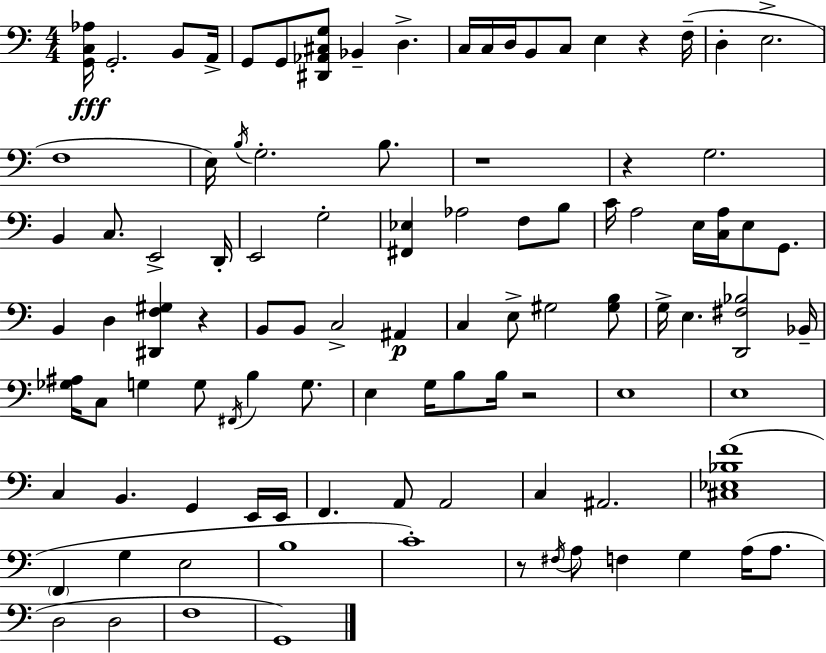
[G2,C3,Ab3]/s G2/h. B2/e A2/s G2/e G2/e [D#2,Ab2,C#3,G3]/e Bb2/q D3/q. C3/s C3/s D3/s B2/e C3/e E3/q R/q F3/s D3/q E3/h. F3/w E3/s {B3/s} G3/h. B3/e. R/w R/q G3/h. B2/q C3/e. E2/h D2/s E2/h G3/h [F#2,Eb3]/q Ab3/h F3/e B3/e C4/s A3/h E3/s [C3,A3]/s E3/e G2/e. B2/q D3/q [D#2,F3,G#3]/q R/q B2/e B2/e C3/h A#2/q C3/q E3/e G#3/h [G#3,B3]/e G3/s E3/q. [D2,F#3,Bb3]/h Bb2/s [Gb3,A#3]/s C3/e G3/q G3/e {F#2/s} B3/q G3/e. E3/q G3/s B3/e B3/s R/h E3/w E3/w C3/q B2/q. G2/q E2/s E2/s F2/q. A2/e A2/h C3/q A#2/h. [C#3,Eb3,Bb3,F4]/w F2/q G3/q E3/h B3/w C4/w R/e {F#3/s} A3/e F3/q G3/q A3/s A3/e. D3/h D3/h F3/w G2/w